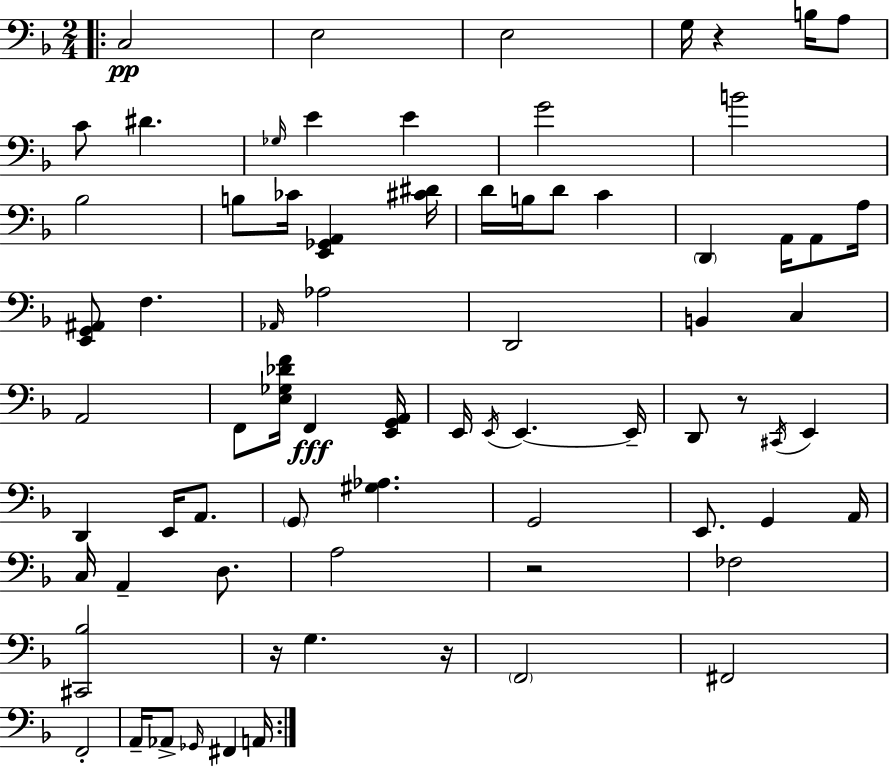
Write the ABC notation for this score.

X:1
T:
M:2/4
L:1/8
K:Dm clef=bass
|: !pp!C,4 | E,4 | E,4 | G,/2 z2 =B,/2 A, |
C ^D3 | {_G,/2} E2 E2 | G4 | =B4 |
B,4 | =B, _C/2 [E,,_G,,A,,]2 [^C^D]/2 | D/2 =B,/2 D C2 | D,,2 A,,/2 A,, A,/2 |
[E,,G,,^A,,] F,3 | {_A,,/2} _A,4 | D,,4 | =B,,2 C,2 |
A,,4 | F,, [E,_G,_DF]/2 !fff!F,,2 [E,,=G,,A,,]/2 | E,,/2 {/E,,/2} E,,3- !tenuto!E,,/2 | D,, z {/^C,,/2} E,,2 |
D,,2 E,,/2 A,,3/2 | G,, [^G,_A,]3 | G,,4 | E,,3/2 G,,2 A,,/2 |
C,/2 !tenuto!A,,2 D,3/2 | A,4 | z4 | _F,4 |
[^C,,B,]4 | z/2 G,3 z/2 | F,,4 | ^F,,4 |
.F,,4 | !tenuto!A,,/2 !accent!_A,, {_G,,/2} ^F,,2 =A,,/2 :|